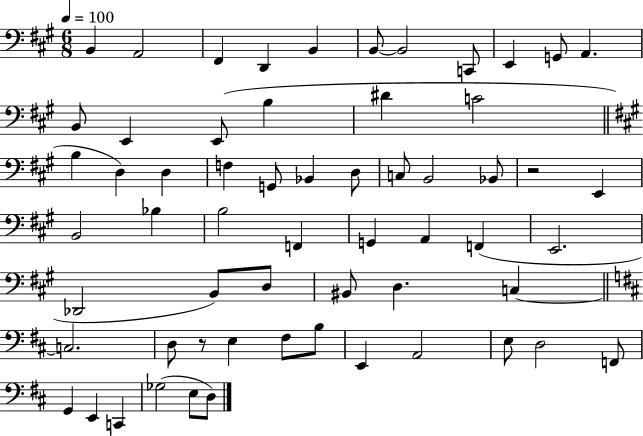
X:1
T:
M:6/8
L:1/8
Q:1/4=100
K:A clef=bass
B,,2 A,,4 | F,,2 D,,2 B,,2 | B,,- B,,4 =C,, | E,,2 =G,, A,,3 |
B,, E,,2 (E,, B,2 | ^D2 =C4 ||
K:A clef=bass
B,2 D,2) D,2 | =F,2 =G,, _B,,2 D, | =C, B,,4 _B,, | z4 E,,2 |
B,,4 _B,2 | B,4 =F,,2 | =G,,2 A,,2 (=F,,2 | E,,6 |
_D,,4 B,,) =D, | ^B,, D,3 =C,2- ||
K:D clef=bass
=C,6 | D, z E,2 F, B, | E,,2 A,,4 | E, D,4 =F,, |
G,,2 E,,2 =C,,2 | (_G,4 E, D,) |]